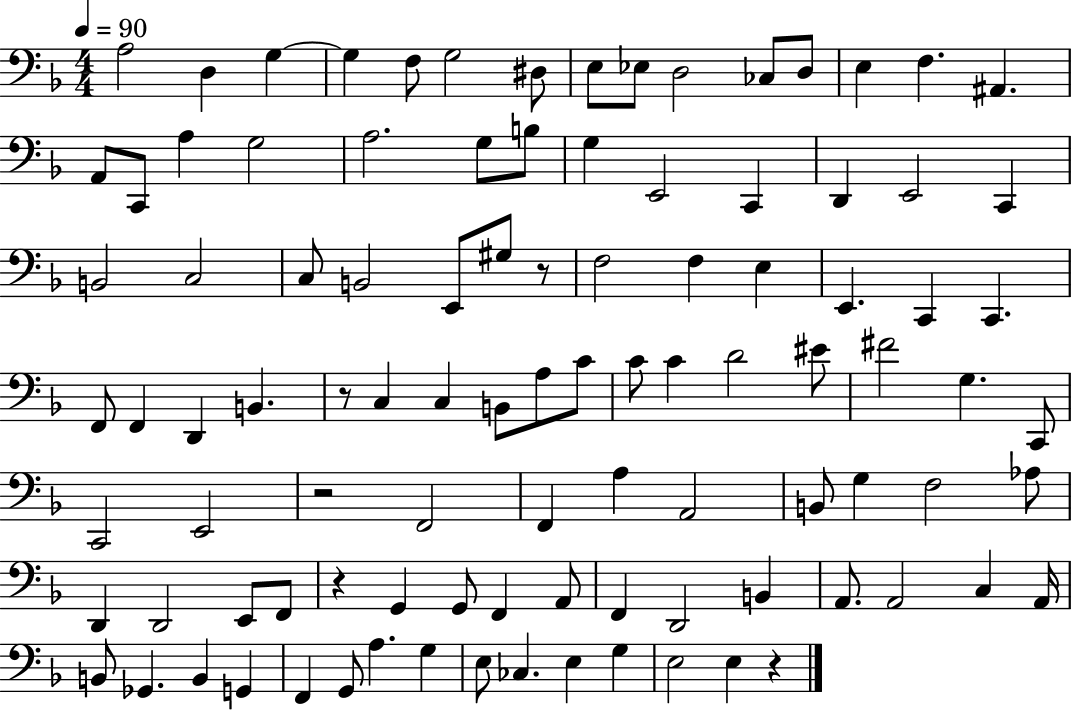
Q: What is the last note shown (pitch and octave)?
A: E3